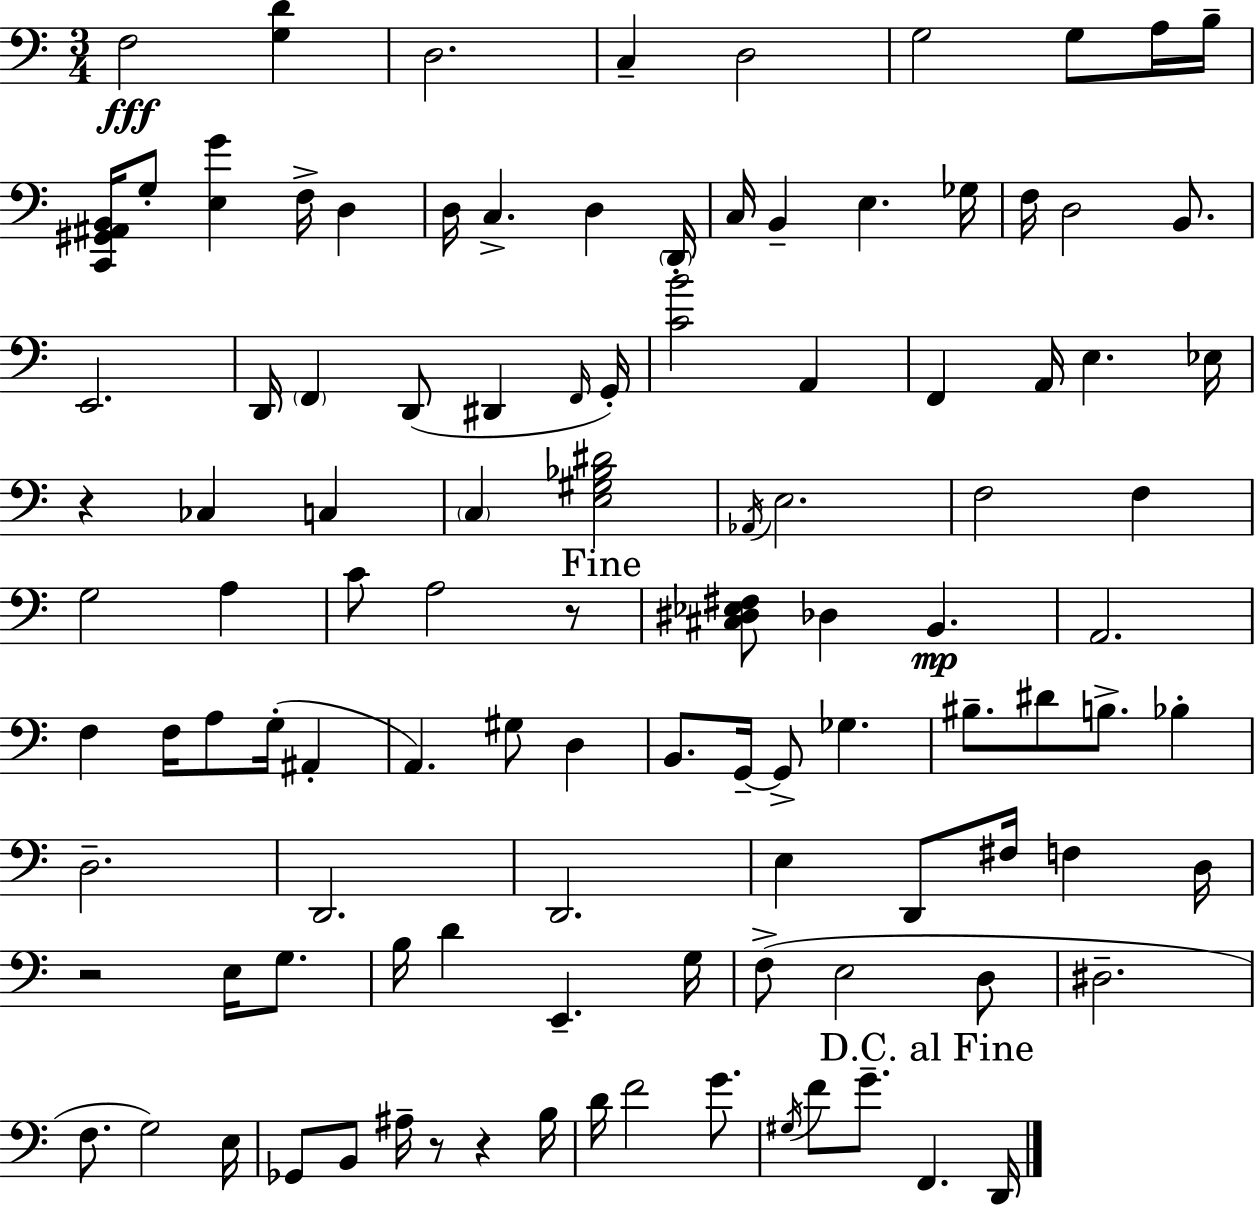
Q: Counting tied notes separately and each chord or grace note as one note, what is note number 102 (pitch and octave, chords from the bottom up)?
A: F2